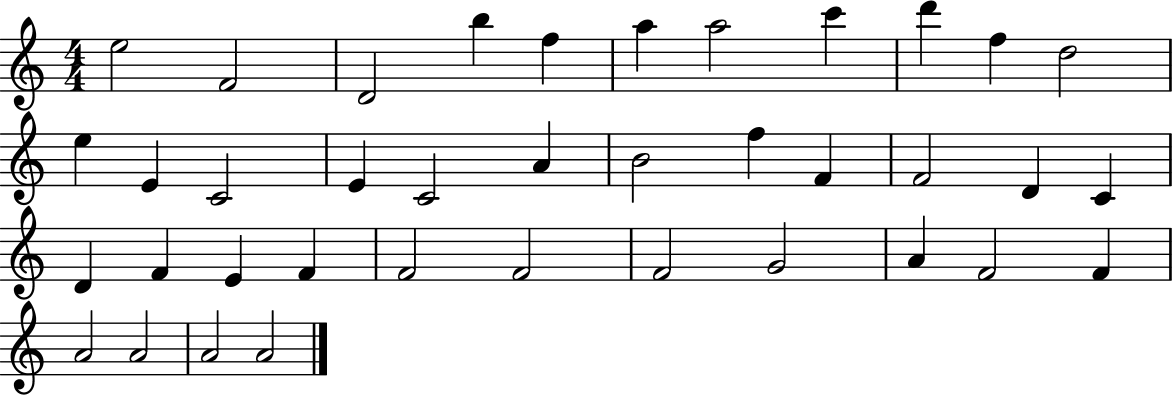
X:1
T:
M:4/4
L:1/8
K:C
e4 F4 | D4 b2 f2 | a2 a4 c'2 | d'2 f2 d4 |
e2 E2 C4 | E2 C4 A2 | B4 f2 F2 | F4 D2 C2 |
D2 F2 E2 F2 | F4 F4 | F4 G4 | A2 F4 F2 |
A4 A4 | A4 A4 |]